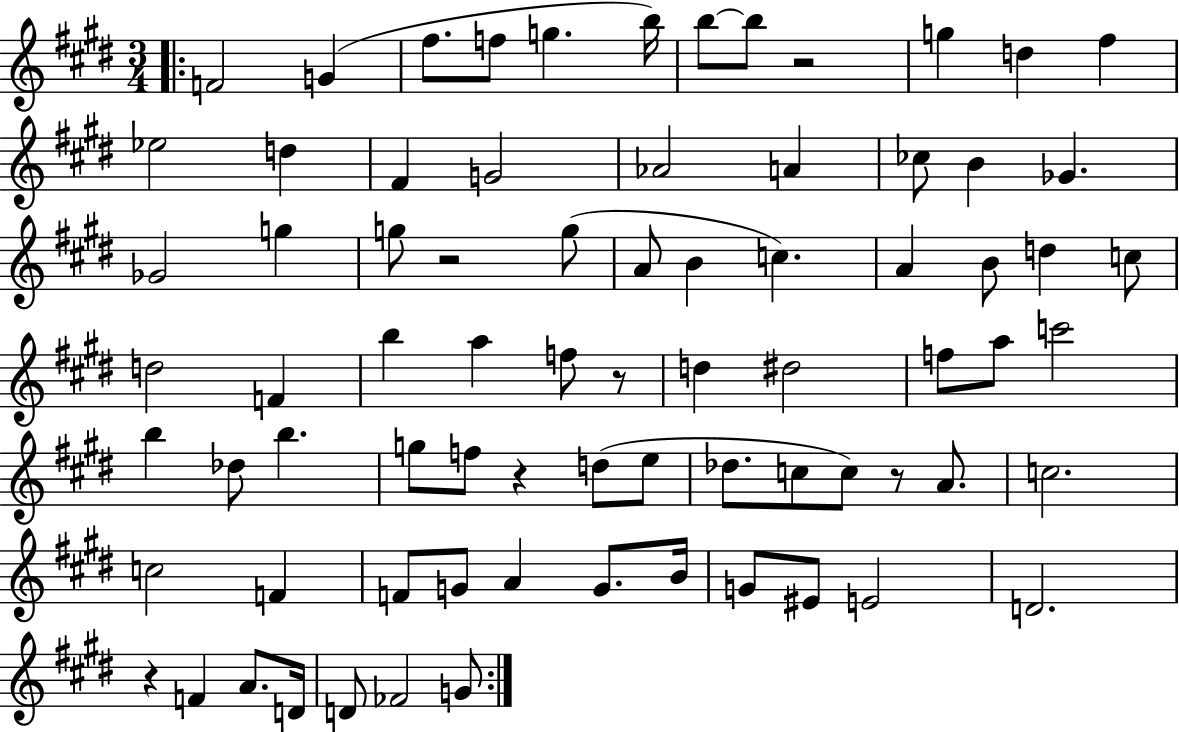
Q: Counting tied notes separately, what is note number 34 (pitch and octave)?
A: B5